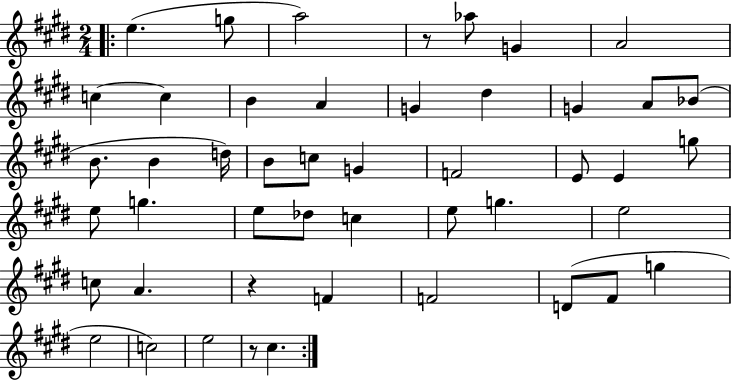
X:1
T:
M:2/4
L:1/8
K:E
|: (e3 =g | a4) | z _a =G2 | A4 |
=c2- =c2 | B2 A2 | =G2 d2 | =G2 A (_B |
B3/2 B2 =d/2) | B =c =G2 | =F4 | E E2 =g |
e =g3 | e _d =c2 | e =g3 | e4 |
=c A3 | z2 =F2 | =F4 | (=D F =g2 |
e4 | =c4) | e4 | z c3 :|